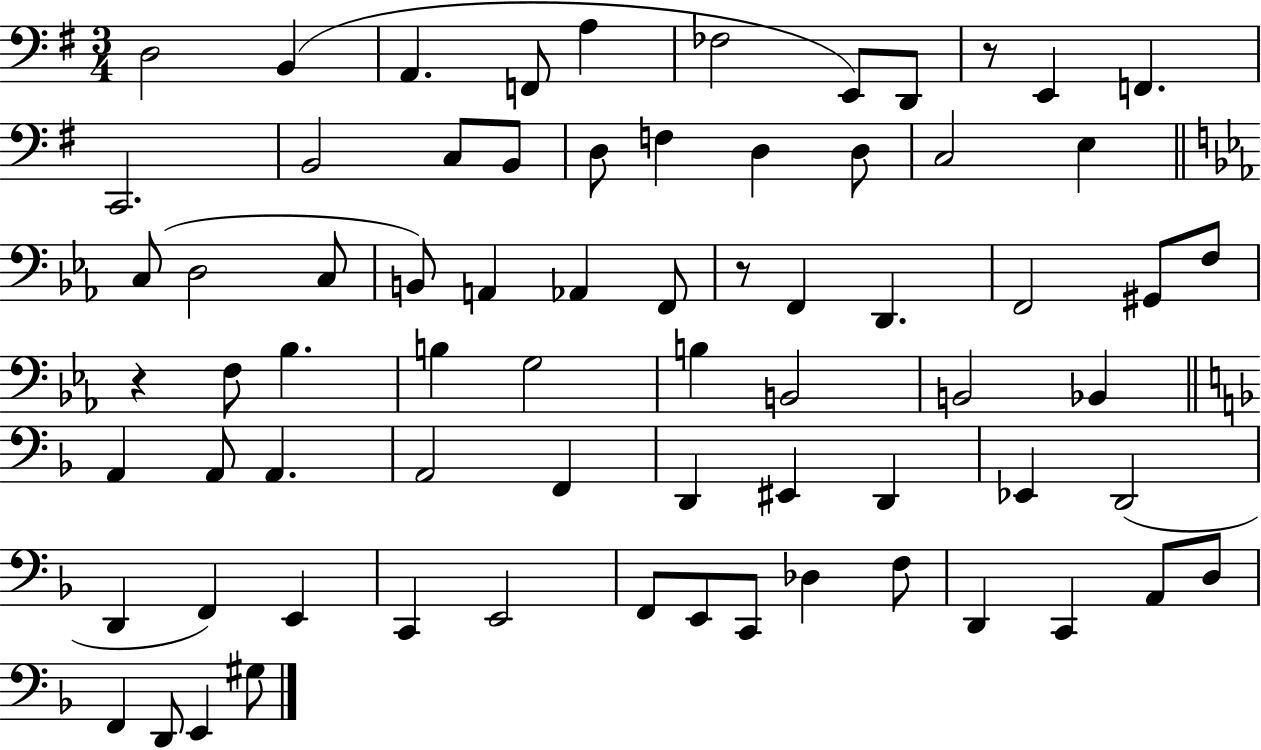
X:1
T:
M:3/4
L:1/8
K:G clef=bass
D,4 (B,,2 | A,,3 =F,, A,2 | _F,4 E,,) D,, | z E,,2 =F,,3 |
C,,6 | B,,4 C, B,, | D, =F,2 D,2 D, | C,4 E,2 ||
K:Eb clef=bass
(C, D,4 C, | =B,,) =A,,2 _A,,2 F,, | z F,,2 D,,3 | F,,4 ^G,, F, |
z2 F, B,3 | =B,2 G,4 | =B,2 =B,,4 | =B,,4 _B,,2 ||
K:Dm clef=bass
A,,2 A,, A,,3 | A,,4 F,,2 | D,,2 ^E,,2 D,,2 | _E,,2 (D,,4 |
D,,2 F,,2) E,,2 | C,,2 E,,4 | F,, E,, C,, _D,2 F, | D,,2 C,,2 A,, D, |
F,,2 D,, E,,2 ^G, |]